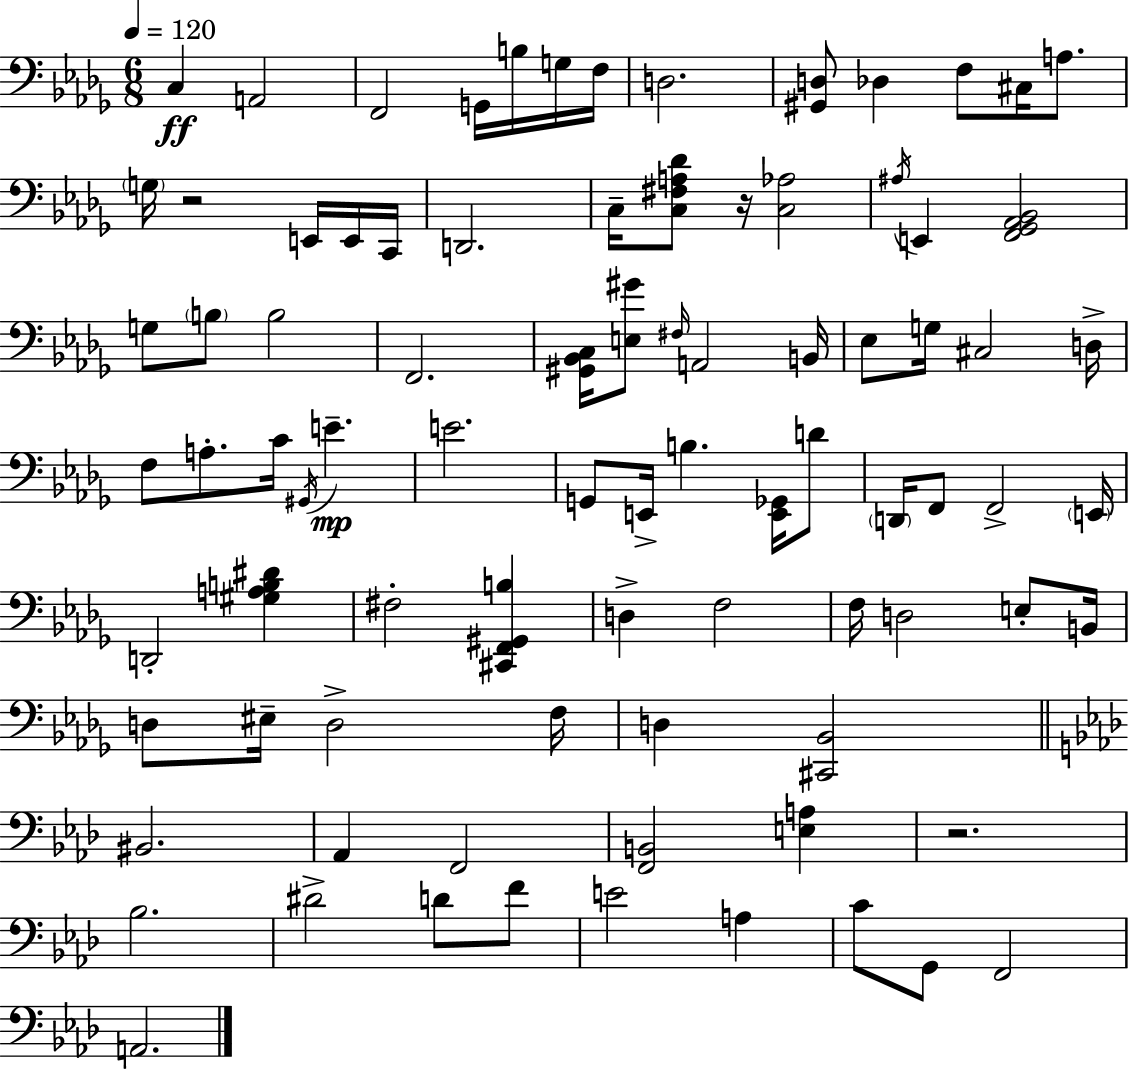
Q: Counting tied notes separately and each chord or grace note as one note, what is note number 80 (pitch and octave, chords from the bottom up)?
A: C4